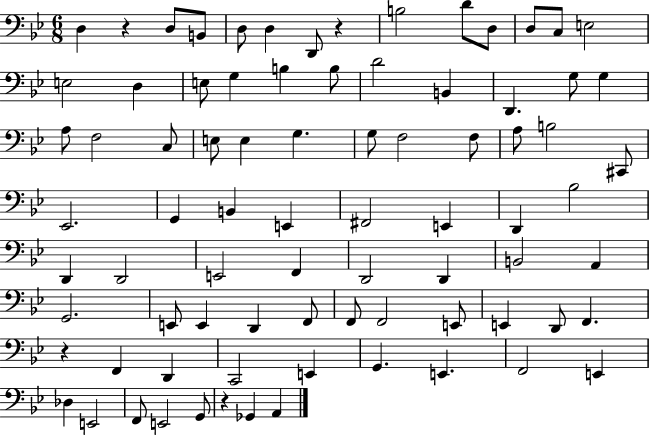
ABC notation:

X:1
T:
M:6/8
L:1/8
K:Bb clef=bass
D,2 z2 D, =B,, | D, D,2 D,, z2 | =B,4 D D, | D, C, =E,4 |
=E,4 D,2 | =E, G,2 =B,2 =B, | D4 =B,,2 | D,,3 G, G,2 |
A, F,4 C, | =E, =E,2 G,3 | G, F,4 F, | A, =B,4 ^C,, |
E,,6 | G,,2 =B,,2 =E,,2 | ^F,,4 =E,,2 | D,,2 B,4 |
D,,2 D,,4 | =E,,4 F,,2 | D,,4 D,,2 | =B,,4 A,,2 |
G,,6 | =E,, =E,,2 D,,2 F,, | F,, F,,4 =E,, | =E,,2 D,, F,,3 |
z2 F,,2 D,,2 | C,,4 =E,,2 | G,,3 =E,,3 | F,,4 =E,,2 |
_D,2 =E,,4 | F,, =E,,4 G,, | z2 _G,,2 A,,2 |]